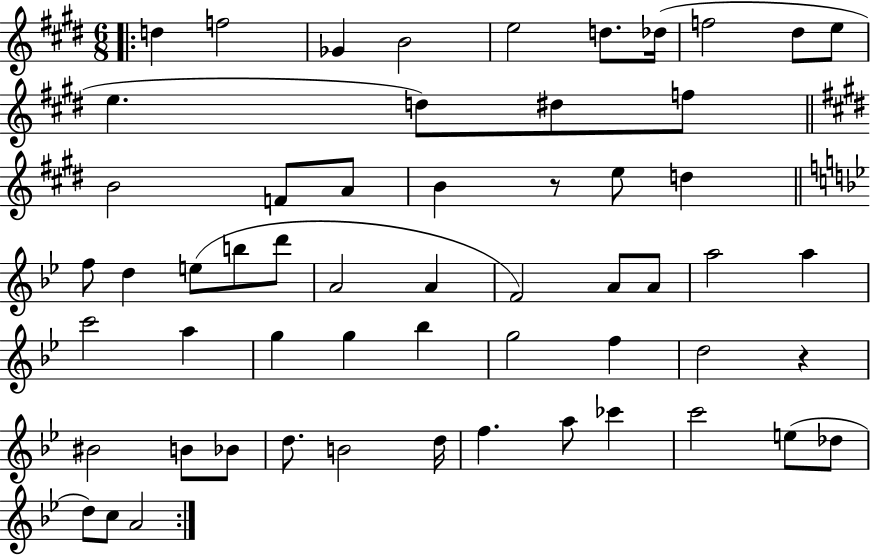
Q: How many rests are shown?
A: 2